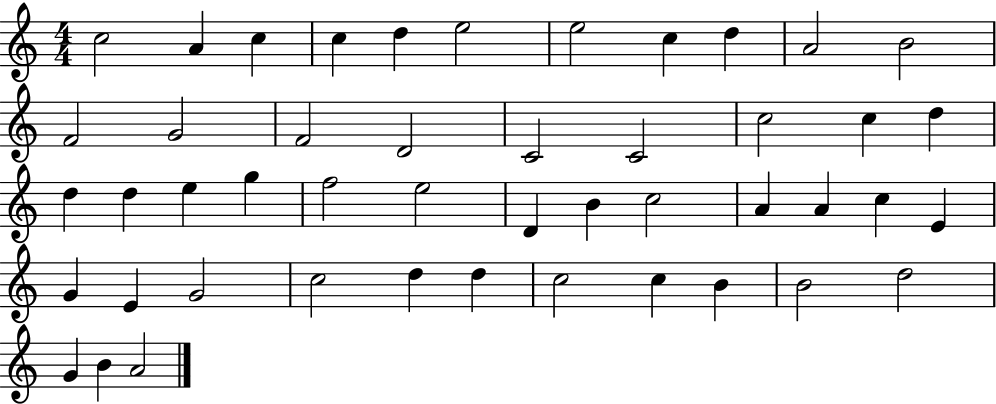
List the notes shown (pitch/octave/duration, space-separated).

C5/h A4/q C5/q C5/q D5/q E5/h E5/h C5/q D5/q A4/h B4/h F4/h G4/h F4/h D4/h C4/h C4/h C5/h C5/q D5/q D5/q D5/q E5/q G5/q F5/h E5/h D4/q B4/q C5/h A4/q A4/q C5/q E4/q G4/q E4/q G4/h C5/h D5/q D5/q C5/h C5/q B4/q B4/h D5/h G4/q B4/q A4/h